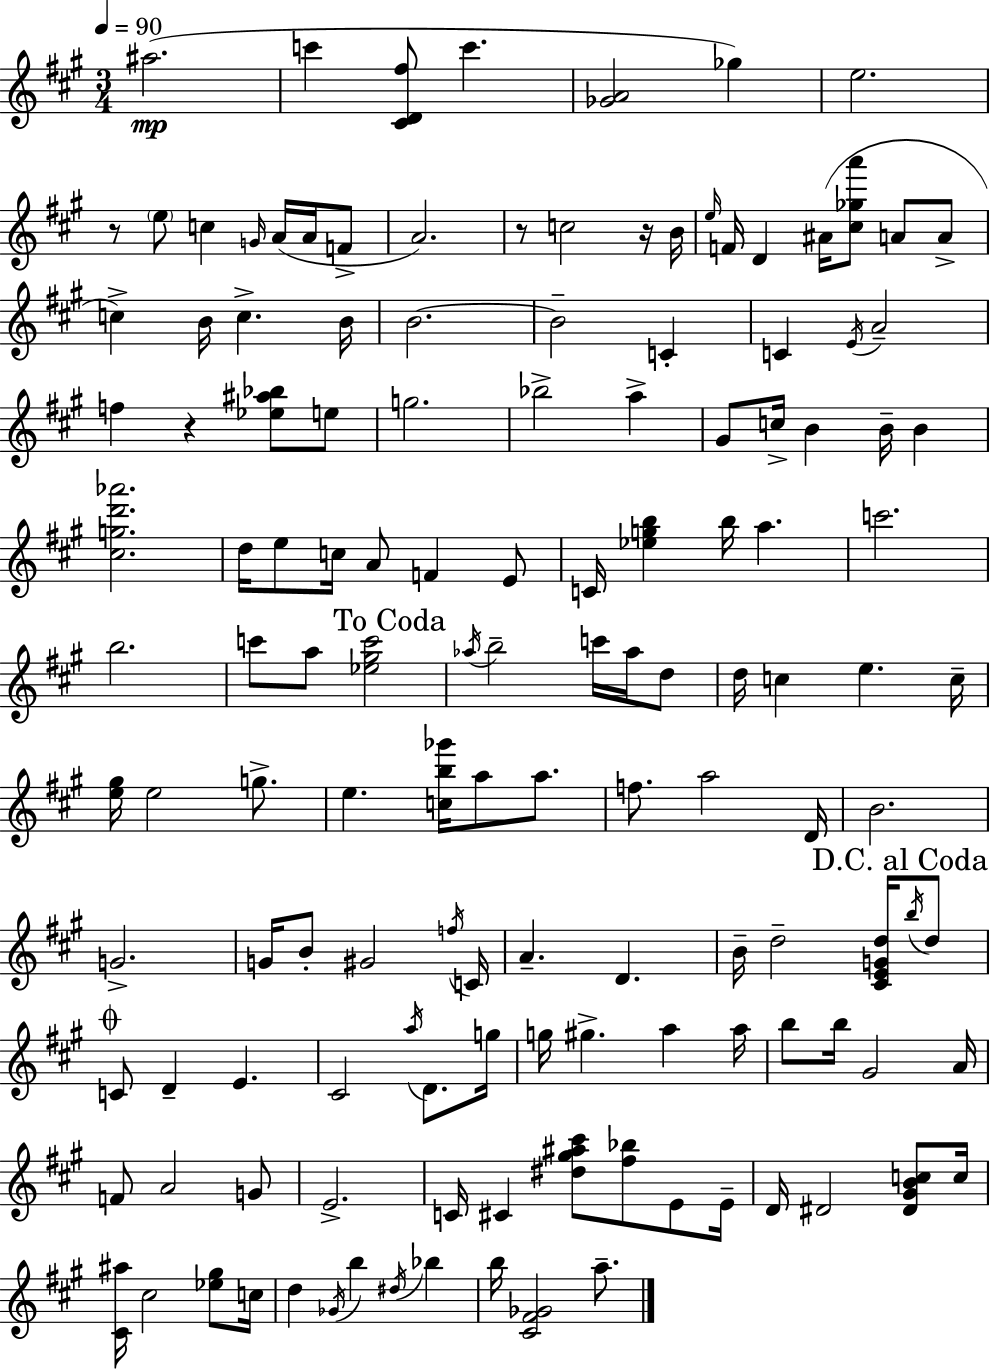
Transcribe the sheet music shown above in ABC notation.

X:1
T:
M:3/4
L:1/8
Q:1/4=90
K:A
(!mp!^a6 | =c'2 [^CDf] =c'3 | [_GA]4 _g2) | e6 |
z e =c2 {=G/2} (A/2 A/2 !accent!=F | A6) | z =c4 z/2 B/2 | {e/2} =F/2 D2 (^A/2 [c_g=a'] =A !accent!=A |
!accent!=c2) B/2 !accent!=c3 B/2 | B6- | !tenuto!B4 .=C2 | =C2 {/E/2} !tenuto!A4 |
=f2 z2 [_e^a_b] =e | =g6 | !accent!_b4 !accent!a2 | G !accent!=c/2 B2 !tenuto!B/2 B2 |
[c=gd'_a']6 | d/2 e =c/2 A =F2 E | =C/2 [_e=gb]2 b/2 a3 | =c'6 |
b6 | =c' a [_eg=c']4 "^To Coda"| {/_a/2} !tenuto!b4 =c'/2 _a/2 d | d/2 =c2 e3 !tenuto!=c/2 |
[eg]/2 e4 !accent!=g3/2 | e3 [=cb_g']/2 a a3/2 | =f3/2 a4 D/2 | B6 |
!accent!=G6 | =G/2 .B ^G4 {/=f/2} =C/2 | !tenuto!A3 D3 | !tenuto!B/2 !tenuto!d4 [CE=Gd]/2 {/b/2} d "^D.C. al Coda"|
!coda!=C !tenuto!D2 E3 | C4 {/a/2} D3/2 =g/2 | =g/2 !accent!^g3 a2 a/2 | b b/2 G4 A/2 |
=F A4 =G | !accent!E6 | =C/2 ^C2 [^dg^a^c'] [f_b] E !tenuto!E/2 | D/2 ^D4 [^DGB=c] =c/2 |
[C^a]/2 c4 [_eg] =c/2 | d2 {/_G/2} b2 {/^d/2} _b2 | b/2 [CF_G]4 !tenuto!a3/2 |]